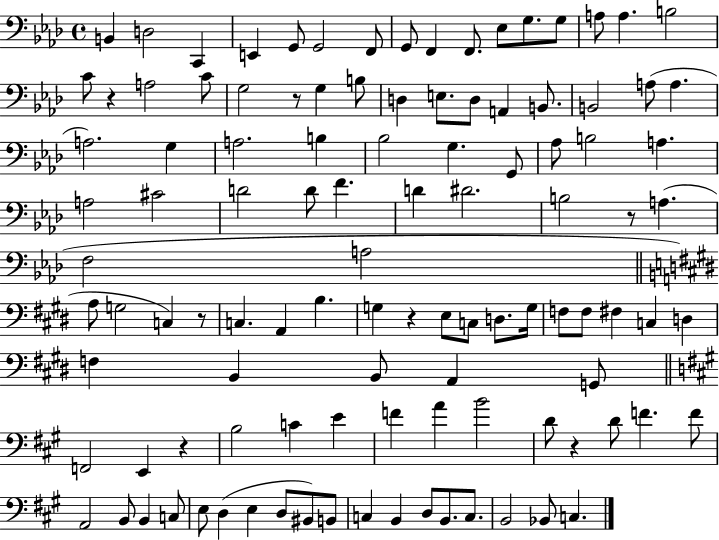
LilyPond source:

{
  \clef bass
  \time 4/4
  \defaultTimeSignature
  \key aes \major
  b,4 d2 c,4 | e,4 g,8 g,2 f,8 | g,8 f,4 f,8. ees8 g8. g8 | a8 a4. b2 | \break c'8 r4 a2 c'8 | g2 r8 g4 b8 | d4 e8. d8 a,4 b,8. | b,2 a8( a4. | \break a2.) g4 | a2. b4 | bes2 g4. g,8 | aes8 b2 a4. | \break a2 cis'2 | d'2 d'8 f'4. | d'4 dis'2. | b2 r8 a4.( | \break f2 a2 | \bar "||" \break \key e \major a8 g2 c4) r8 | c4. a,4 b4. | g4 r4 e8 c8 d8. g16 | f8 f8 fis4 c4 d4 | \break f4 b,4 b,8 a,4 g,8 | \bar "||" \break \key a \major f,2 e,4 r4 | b2 c'4 e'4 | f'4 a'4 b'2 | d'8 r4 d'8 f'4. f'8 | \break a,2 b,8 b,4 c8 | e8 d4( e4 d8 bis,8) b,8 | c4 b,4 d8 b,8. c8. | b,2 bes,8 c4. | \break \bar "|."
}